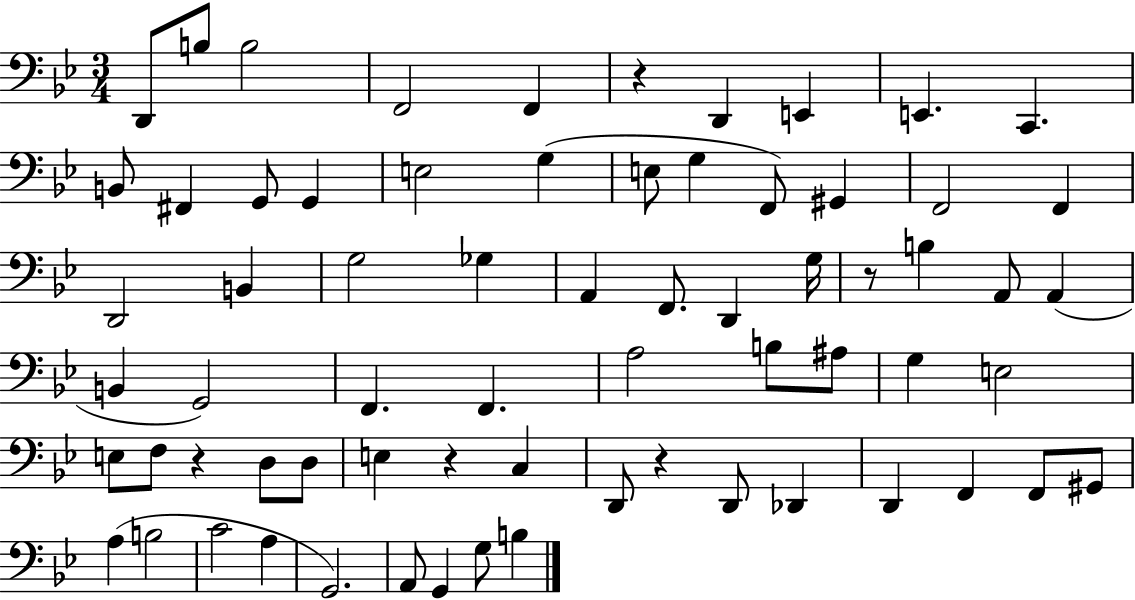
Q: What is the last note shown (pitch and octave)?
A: B3